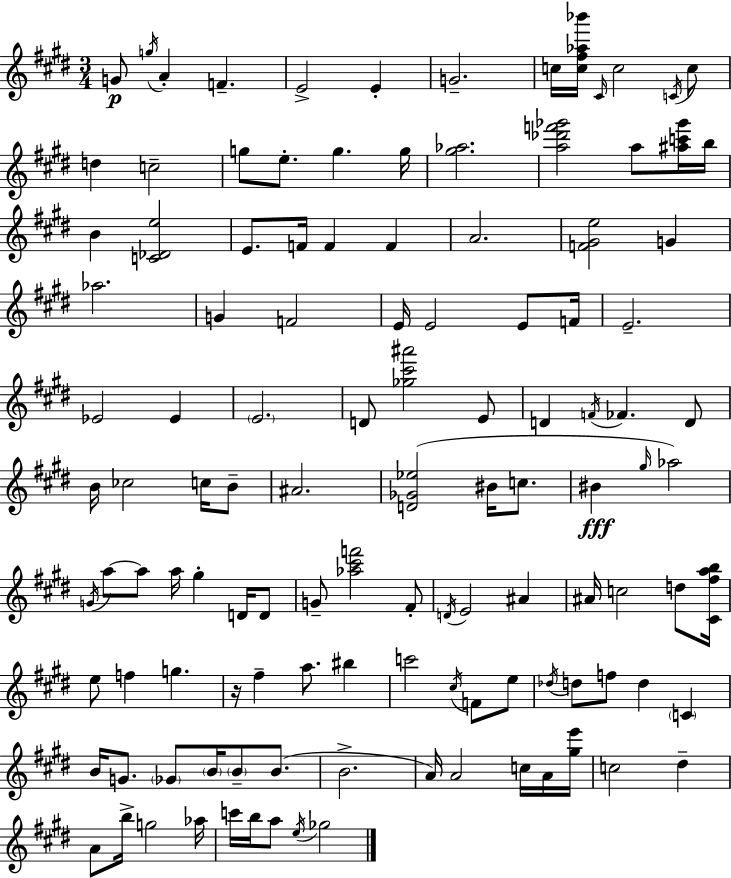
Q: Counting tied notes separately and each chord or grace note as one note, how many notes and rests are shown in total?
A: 118